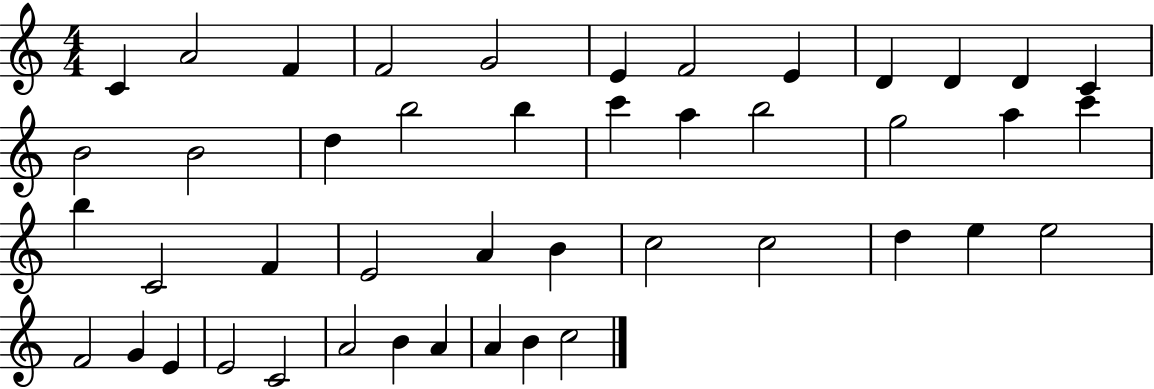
{
  \clef treble
  \numericTimeSignature
  \time 4/4
  \key c \major
  c'4 a'2 f'4 | f'2 g'2 | e'4 f'2 e'4 | d'4 d'4 d'4 c'4 | \break b'2 b'2 | d''4 b''2 b''4 | c'''4 a''4 b''2 | g''2 a''4 c'''4 | \break b''4 c'2 f'4 | e'2 a'4 b'4 | c''2 c''2 | d''4 e''4 e''2 | \break f'2 g'4 e'4 | e'2 c'2 | a'2 b'4 a'4 | a'4 b'4 c''2 | \break \bar "|."
}